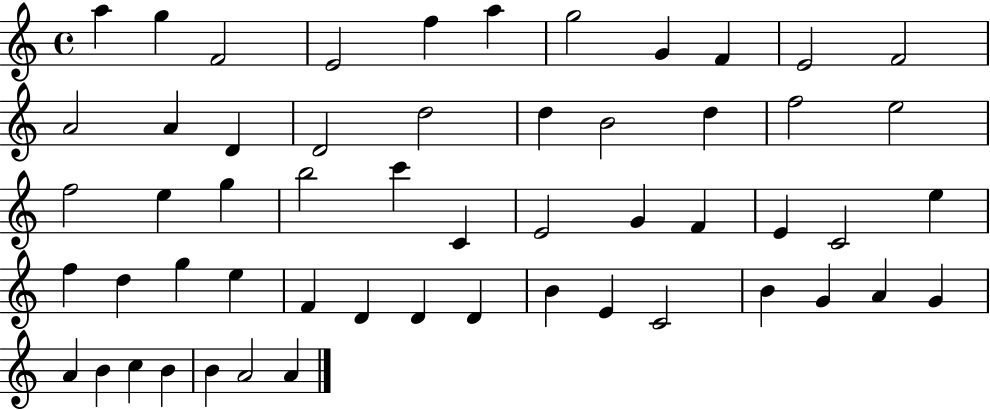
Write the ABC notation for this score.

X:1
T:
M:C
L:1/8
K:C
a2 g2 F4 | E4 f2 a2 | g4 G2 F2 | E4 F4 |
A4 A2 D2 | D4 d4 | d2 B4 d2 | f4 e4 |
f4 e2 g2 | b4 c'2 C2 | E4 G2 F2 | E2 C4 e2 |
f2 d2 g2 e2 | F2 D2 D2 D2 | B2 E2 C4 | B2 G2 A2 G2 |
A2 B2 c2 B2 | B2 A4 A2 |]